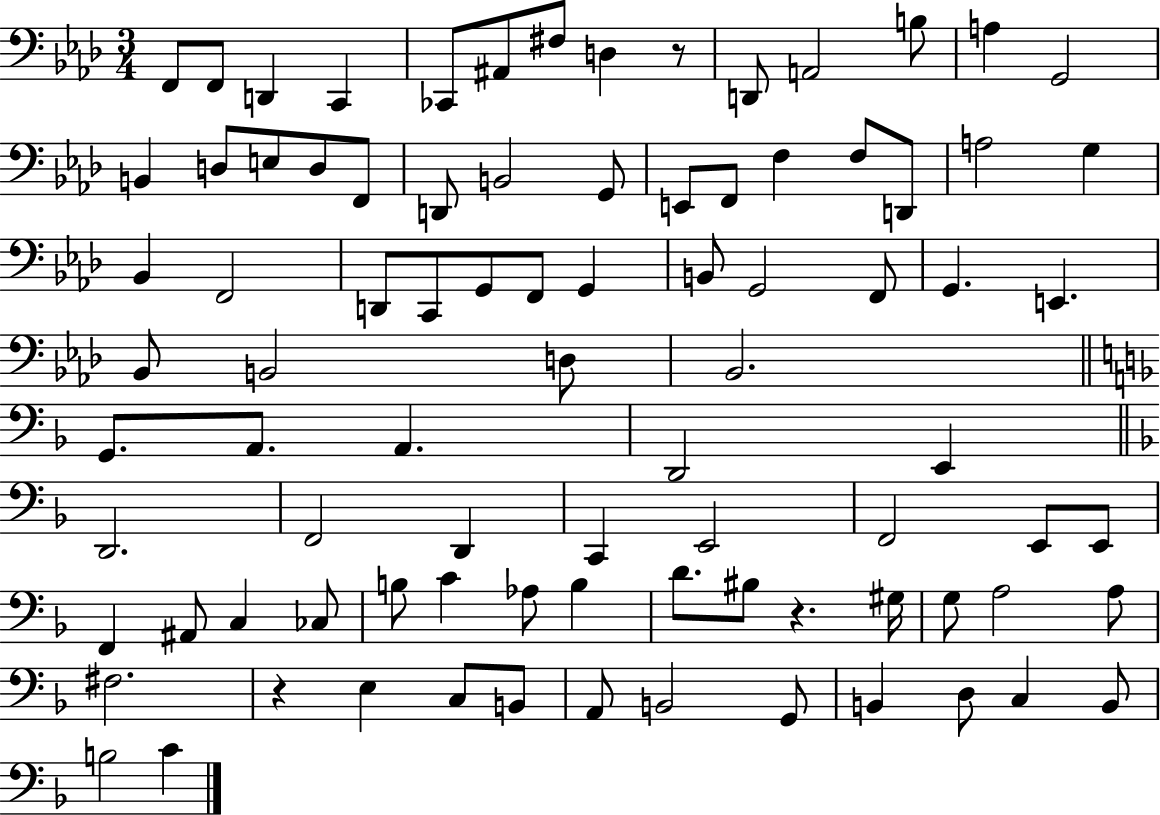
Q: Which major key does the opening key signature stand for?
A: Ab major